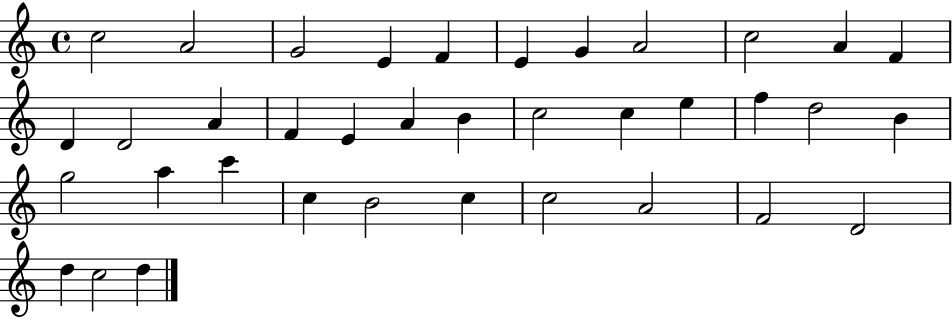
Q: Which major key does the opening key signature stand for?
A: C major